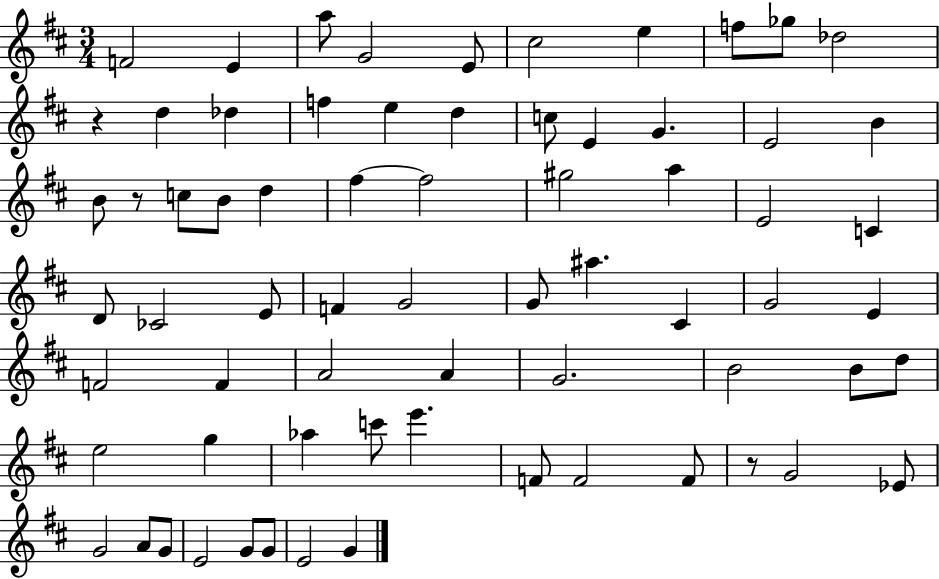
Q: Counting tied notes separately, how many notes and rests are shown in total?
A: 69